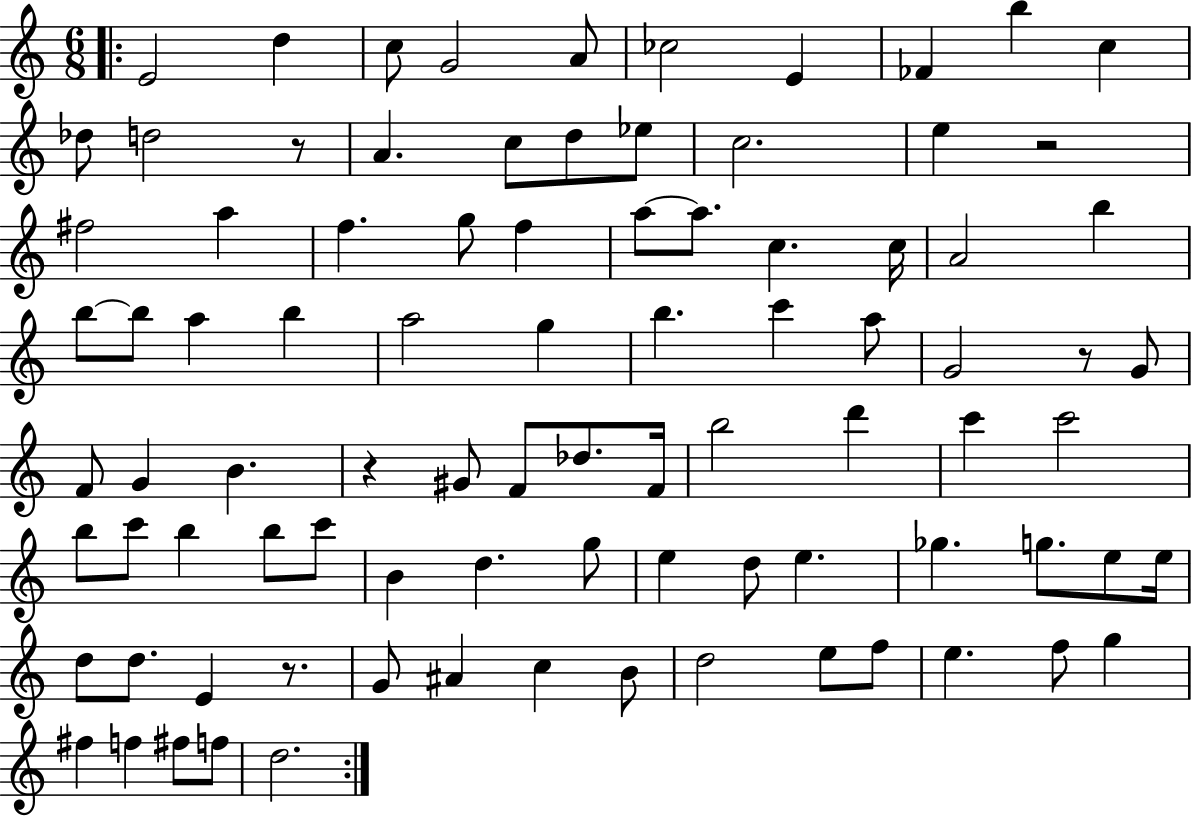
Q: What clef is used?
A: treble